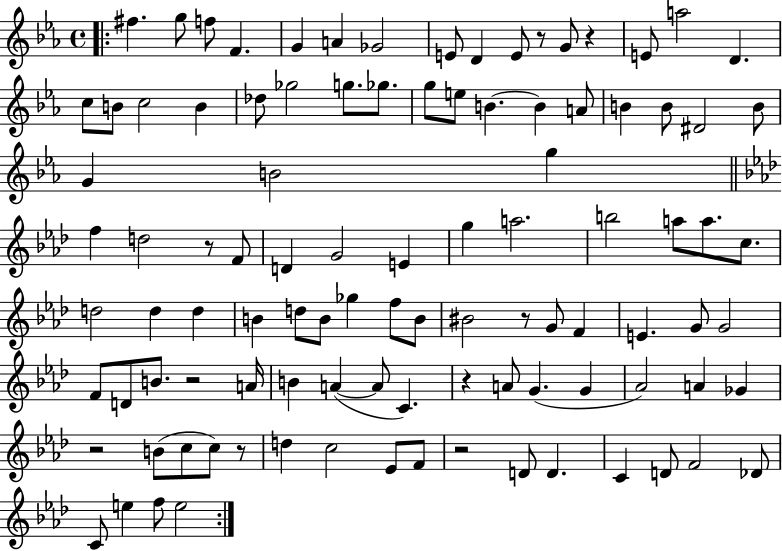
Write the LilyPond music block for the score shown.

{
  \clef treble
  \time 4/4
  \defaultTimeSignature
  \key ees \major
  \repeat volta 2 { \bar ".|:" fis''4. g''8 f''8 f'4. | g'4 a'4 ges'2 | e'8 d'4 e'8 r8 g'8 r4 | e'8 a''2 d'4. | \break c''8 b'8 c''2 b'4 | des''8 ges''2 g''8. ges''8. | g''8 e''8 b'4.~ b'4 a'8 | b'4 b'8 dis'2 b'8 | \break g'4 b'2 g''4 | \bar "||" \break \key f \minor f''4 d''2 r8 f'8 | d'4 g'2 e'4 | g''4 a''2. | b''2 a''8 a''8. c''8. | \break d''2 d''4 d''4 | b'4 d''8 b'8 ges''4 f''8 b'8 | bis'2 r8 g'8 f'4 | e'4. g'8 g'2 | \break f'8 d'8 b'8. r2 a'16 | b'4 a'4~( a'8 c'4.) | r4 a'8 g'4.( g'4 | aes'2) a'4 ges'4 | \break r2 b'8( c''8 c''8) r8 | d''4 c''2 ees'8 f'8 | r2 d'8 d'4. | c'4 d'8 f'2 des'8 | \break c'8 e''4 f''8 e''2 | }
}